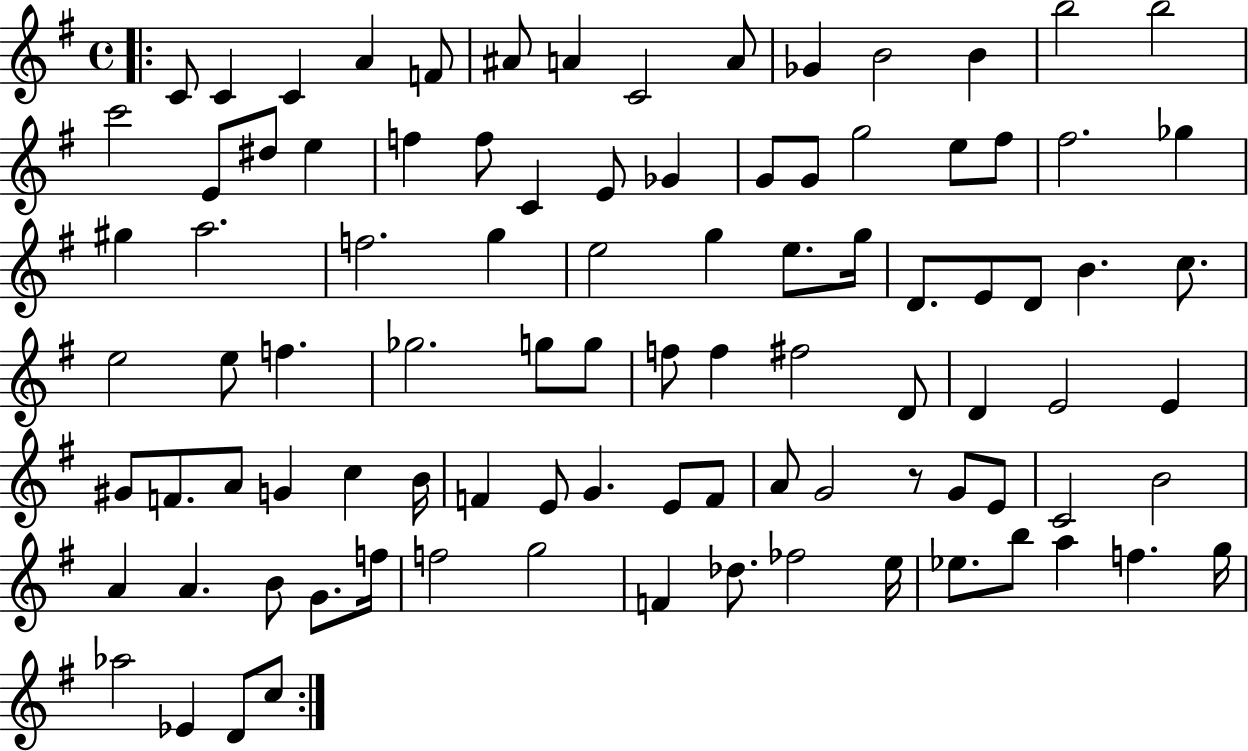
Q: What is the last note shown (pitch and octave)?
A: C5